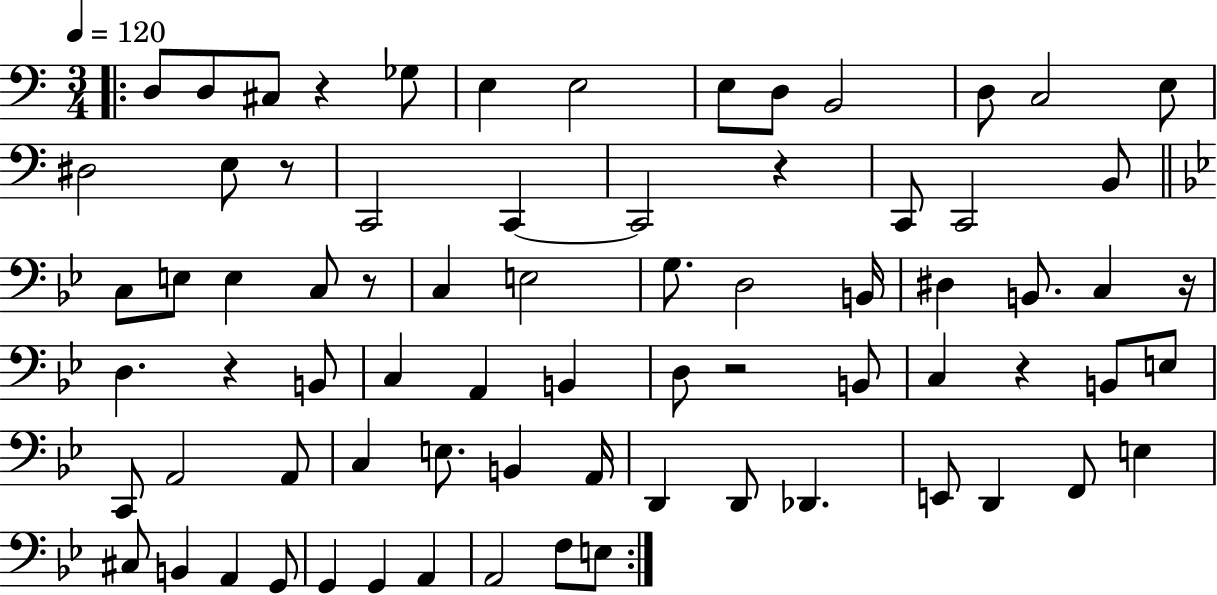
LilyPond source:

{
  \clef bass
  \numericTimeSignature
  \time 3/4
  \key c \major
  \tempo 4 = 120
  \repeat volta 2 { \bar ".|:" d8 d8 cis8 r4 ges8 | e4 e2 | e8 d8 b,2 | d8 c2 e8 | \break dis2 e8 r8 | c,2 c,4~ | c,2 r4 | c,8 c,2 b,8 | \break \bar "||" \break \key bes \major c8 e8 e4 c8 r8 | c4 e2 | g8. d2 b,16 | dis4 b,8. c4 r16 | \break d4. r4 b,8 | c4 a,4 b,4 | d8 r2 b,8 | c4 r4 b,8 e8 | \break c,8 a,2 a,8 | c4 e8. b,4 a,16 | d,4 d,8 des,4. | e,8 d,4 f,8 e4 | \break cis8 b,4 a,4 g,8 | g,4 g,4 a,4 | a,2 f8 e8 | }
}